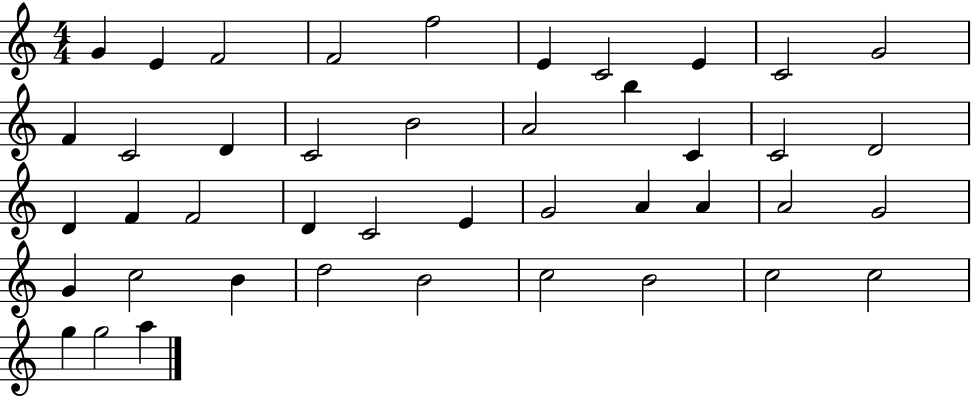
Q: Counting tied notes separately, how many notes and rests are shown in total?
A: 43